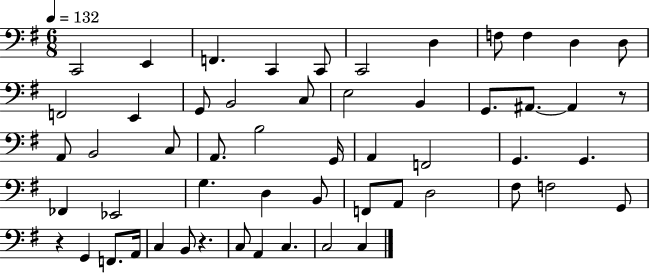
X:1
T:
M:6/8
L:1/8
Q:1/4=132
K:G clef=bass
C,,4 E,,2 | =F,,3 C,,2 C,, | C,,4 D,2 | =F, =F,2 D,2 D, |
=F,,4 E,,2 | G,, B,,4 C, | E,4 B,,2 | G,,3/2 ^A,,3/2- ^A,,2 z |
A,, B,,4 C, | A,,3/2 B,4 G,,/2 | A,,2 =F,,4 | G,,3 G,,3 |
_F,,2 _E,,4 | G,3 D,2 B,, | =F,, A,, D,4 | F, =F,4 G,, |
z2 G,,2 =F,,3/2 A,,/2 | C,2 B,, z3 | C, A,,2 C,3 | C,4 C,2 |]